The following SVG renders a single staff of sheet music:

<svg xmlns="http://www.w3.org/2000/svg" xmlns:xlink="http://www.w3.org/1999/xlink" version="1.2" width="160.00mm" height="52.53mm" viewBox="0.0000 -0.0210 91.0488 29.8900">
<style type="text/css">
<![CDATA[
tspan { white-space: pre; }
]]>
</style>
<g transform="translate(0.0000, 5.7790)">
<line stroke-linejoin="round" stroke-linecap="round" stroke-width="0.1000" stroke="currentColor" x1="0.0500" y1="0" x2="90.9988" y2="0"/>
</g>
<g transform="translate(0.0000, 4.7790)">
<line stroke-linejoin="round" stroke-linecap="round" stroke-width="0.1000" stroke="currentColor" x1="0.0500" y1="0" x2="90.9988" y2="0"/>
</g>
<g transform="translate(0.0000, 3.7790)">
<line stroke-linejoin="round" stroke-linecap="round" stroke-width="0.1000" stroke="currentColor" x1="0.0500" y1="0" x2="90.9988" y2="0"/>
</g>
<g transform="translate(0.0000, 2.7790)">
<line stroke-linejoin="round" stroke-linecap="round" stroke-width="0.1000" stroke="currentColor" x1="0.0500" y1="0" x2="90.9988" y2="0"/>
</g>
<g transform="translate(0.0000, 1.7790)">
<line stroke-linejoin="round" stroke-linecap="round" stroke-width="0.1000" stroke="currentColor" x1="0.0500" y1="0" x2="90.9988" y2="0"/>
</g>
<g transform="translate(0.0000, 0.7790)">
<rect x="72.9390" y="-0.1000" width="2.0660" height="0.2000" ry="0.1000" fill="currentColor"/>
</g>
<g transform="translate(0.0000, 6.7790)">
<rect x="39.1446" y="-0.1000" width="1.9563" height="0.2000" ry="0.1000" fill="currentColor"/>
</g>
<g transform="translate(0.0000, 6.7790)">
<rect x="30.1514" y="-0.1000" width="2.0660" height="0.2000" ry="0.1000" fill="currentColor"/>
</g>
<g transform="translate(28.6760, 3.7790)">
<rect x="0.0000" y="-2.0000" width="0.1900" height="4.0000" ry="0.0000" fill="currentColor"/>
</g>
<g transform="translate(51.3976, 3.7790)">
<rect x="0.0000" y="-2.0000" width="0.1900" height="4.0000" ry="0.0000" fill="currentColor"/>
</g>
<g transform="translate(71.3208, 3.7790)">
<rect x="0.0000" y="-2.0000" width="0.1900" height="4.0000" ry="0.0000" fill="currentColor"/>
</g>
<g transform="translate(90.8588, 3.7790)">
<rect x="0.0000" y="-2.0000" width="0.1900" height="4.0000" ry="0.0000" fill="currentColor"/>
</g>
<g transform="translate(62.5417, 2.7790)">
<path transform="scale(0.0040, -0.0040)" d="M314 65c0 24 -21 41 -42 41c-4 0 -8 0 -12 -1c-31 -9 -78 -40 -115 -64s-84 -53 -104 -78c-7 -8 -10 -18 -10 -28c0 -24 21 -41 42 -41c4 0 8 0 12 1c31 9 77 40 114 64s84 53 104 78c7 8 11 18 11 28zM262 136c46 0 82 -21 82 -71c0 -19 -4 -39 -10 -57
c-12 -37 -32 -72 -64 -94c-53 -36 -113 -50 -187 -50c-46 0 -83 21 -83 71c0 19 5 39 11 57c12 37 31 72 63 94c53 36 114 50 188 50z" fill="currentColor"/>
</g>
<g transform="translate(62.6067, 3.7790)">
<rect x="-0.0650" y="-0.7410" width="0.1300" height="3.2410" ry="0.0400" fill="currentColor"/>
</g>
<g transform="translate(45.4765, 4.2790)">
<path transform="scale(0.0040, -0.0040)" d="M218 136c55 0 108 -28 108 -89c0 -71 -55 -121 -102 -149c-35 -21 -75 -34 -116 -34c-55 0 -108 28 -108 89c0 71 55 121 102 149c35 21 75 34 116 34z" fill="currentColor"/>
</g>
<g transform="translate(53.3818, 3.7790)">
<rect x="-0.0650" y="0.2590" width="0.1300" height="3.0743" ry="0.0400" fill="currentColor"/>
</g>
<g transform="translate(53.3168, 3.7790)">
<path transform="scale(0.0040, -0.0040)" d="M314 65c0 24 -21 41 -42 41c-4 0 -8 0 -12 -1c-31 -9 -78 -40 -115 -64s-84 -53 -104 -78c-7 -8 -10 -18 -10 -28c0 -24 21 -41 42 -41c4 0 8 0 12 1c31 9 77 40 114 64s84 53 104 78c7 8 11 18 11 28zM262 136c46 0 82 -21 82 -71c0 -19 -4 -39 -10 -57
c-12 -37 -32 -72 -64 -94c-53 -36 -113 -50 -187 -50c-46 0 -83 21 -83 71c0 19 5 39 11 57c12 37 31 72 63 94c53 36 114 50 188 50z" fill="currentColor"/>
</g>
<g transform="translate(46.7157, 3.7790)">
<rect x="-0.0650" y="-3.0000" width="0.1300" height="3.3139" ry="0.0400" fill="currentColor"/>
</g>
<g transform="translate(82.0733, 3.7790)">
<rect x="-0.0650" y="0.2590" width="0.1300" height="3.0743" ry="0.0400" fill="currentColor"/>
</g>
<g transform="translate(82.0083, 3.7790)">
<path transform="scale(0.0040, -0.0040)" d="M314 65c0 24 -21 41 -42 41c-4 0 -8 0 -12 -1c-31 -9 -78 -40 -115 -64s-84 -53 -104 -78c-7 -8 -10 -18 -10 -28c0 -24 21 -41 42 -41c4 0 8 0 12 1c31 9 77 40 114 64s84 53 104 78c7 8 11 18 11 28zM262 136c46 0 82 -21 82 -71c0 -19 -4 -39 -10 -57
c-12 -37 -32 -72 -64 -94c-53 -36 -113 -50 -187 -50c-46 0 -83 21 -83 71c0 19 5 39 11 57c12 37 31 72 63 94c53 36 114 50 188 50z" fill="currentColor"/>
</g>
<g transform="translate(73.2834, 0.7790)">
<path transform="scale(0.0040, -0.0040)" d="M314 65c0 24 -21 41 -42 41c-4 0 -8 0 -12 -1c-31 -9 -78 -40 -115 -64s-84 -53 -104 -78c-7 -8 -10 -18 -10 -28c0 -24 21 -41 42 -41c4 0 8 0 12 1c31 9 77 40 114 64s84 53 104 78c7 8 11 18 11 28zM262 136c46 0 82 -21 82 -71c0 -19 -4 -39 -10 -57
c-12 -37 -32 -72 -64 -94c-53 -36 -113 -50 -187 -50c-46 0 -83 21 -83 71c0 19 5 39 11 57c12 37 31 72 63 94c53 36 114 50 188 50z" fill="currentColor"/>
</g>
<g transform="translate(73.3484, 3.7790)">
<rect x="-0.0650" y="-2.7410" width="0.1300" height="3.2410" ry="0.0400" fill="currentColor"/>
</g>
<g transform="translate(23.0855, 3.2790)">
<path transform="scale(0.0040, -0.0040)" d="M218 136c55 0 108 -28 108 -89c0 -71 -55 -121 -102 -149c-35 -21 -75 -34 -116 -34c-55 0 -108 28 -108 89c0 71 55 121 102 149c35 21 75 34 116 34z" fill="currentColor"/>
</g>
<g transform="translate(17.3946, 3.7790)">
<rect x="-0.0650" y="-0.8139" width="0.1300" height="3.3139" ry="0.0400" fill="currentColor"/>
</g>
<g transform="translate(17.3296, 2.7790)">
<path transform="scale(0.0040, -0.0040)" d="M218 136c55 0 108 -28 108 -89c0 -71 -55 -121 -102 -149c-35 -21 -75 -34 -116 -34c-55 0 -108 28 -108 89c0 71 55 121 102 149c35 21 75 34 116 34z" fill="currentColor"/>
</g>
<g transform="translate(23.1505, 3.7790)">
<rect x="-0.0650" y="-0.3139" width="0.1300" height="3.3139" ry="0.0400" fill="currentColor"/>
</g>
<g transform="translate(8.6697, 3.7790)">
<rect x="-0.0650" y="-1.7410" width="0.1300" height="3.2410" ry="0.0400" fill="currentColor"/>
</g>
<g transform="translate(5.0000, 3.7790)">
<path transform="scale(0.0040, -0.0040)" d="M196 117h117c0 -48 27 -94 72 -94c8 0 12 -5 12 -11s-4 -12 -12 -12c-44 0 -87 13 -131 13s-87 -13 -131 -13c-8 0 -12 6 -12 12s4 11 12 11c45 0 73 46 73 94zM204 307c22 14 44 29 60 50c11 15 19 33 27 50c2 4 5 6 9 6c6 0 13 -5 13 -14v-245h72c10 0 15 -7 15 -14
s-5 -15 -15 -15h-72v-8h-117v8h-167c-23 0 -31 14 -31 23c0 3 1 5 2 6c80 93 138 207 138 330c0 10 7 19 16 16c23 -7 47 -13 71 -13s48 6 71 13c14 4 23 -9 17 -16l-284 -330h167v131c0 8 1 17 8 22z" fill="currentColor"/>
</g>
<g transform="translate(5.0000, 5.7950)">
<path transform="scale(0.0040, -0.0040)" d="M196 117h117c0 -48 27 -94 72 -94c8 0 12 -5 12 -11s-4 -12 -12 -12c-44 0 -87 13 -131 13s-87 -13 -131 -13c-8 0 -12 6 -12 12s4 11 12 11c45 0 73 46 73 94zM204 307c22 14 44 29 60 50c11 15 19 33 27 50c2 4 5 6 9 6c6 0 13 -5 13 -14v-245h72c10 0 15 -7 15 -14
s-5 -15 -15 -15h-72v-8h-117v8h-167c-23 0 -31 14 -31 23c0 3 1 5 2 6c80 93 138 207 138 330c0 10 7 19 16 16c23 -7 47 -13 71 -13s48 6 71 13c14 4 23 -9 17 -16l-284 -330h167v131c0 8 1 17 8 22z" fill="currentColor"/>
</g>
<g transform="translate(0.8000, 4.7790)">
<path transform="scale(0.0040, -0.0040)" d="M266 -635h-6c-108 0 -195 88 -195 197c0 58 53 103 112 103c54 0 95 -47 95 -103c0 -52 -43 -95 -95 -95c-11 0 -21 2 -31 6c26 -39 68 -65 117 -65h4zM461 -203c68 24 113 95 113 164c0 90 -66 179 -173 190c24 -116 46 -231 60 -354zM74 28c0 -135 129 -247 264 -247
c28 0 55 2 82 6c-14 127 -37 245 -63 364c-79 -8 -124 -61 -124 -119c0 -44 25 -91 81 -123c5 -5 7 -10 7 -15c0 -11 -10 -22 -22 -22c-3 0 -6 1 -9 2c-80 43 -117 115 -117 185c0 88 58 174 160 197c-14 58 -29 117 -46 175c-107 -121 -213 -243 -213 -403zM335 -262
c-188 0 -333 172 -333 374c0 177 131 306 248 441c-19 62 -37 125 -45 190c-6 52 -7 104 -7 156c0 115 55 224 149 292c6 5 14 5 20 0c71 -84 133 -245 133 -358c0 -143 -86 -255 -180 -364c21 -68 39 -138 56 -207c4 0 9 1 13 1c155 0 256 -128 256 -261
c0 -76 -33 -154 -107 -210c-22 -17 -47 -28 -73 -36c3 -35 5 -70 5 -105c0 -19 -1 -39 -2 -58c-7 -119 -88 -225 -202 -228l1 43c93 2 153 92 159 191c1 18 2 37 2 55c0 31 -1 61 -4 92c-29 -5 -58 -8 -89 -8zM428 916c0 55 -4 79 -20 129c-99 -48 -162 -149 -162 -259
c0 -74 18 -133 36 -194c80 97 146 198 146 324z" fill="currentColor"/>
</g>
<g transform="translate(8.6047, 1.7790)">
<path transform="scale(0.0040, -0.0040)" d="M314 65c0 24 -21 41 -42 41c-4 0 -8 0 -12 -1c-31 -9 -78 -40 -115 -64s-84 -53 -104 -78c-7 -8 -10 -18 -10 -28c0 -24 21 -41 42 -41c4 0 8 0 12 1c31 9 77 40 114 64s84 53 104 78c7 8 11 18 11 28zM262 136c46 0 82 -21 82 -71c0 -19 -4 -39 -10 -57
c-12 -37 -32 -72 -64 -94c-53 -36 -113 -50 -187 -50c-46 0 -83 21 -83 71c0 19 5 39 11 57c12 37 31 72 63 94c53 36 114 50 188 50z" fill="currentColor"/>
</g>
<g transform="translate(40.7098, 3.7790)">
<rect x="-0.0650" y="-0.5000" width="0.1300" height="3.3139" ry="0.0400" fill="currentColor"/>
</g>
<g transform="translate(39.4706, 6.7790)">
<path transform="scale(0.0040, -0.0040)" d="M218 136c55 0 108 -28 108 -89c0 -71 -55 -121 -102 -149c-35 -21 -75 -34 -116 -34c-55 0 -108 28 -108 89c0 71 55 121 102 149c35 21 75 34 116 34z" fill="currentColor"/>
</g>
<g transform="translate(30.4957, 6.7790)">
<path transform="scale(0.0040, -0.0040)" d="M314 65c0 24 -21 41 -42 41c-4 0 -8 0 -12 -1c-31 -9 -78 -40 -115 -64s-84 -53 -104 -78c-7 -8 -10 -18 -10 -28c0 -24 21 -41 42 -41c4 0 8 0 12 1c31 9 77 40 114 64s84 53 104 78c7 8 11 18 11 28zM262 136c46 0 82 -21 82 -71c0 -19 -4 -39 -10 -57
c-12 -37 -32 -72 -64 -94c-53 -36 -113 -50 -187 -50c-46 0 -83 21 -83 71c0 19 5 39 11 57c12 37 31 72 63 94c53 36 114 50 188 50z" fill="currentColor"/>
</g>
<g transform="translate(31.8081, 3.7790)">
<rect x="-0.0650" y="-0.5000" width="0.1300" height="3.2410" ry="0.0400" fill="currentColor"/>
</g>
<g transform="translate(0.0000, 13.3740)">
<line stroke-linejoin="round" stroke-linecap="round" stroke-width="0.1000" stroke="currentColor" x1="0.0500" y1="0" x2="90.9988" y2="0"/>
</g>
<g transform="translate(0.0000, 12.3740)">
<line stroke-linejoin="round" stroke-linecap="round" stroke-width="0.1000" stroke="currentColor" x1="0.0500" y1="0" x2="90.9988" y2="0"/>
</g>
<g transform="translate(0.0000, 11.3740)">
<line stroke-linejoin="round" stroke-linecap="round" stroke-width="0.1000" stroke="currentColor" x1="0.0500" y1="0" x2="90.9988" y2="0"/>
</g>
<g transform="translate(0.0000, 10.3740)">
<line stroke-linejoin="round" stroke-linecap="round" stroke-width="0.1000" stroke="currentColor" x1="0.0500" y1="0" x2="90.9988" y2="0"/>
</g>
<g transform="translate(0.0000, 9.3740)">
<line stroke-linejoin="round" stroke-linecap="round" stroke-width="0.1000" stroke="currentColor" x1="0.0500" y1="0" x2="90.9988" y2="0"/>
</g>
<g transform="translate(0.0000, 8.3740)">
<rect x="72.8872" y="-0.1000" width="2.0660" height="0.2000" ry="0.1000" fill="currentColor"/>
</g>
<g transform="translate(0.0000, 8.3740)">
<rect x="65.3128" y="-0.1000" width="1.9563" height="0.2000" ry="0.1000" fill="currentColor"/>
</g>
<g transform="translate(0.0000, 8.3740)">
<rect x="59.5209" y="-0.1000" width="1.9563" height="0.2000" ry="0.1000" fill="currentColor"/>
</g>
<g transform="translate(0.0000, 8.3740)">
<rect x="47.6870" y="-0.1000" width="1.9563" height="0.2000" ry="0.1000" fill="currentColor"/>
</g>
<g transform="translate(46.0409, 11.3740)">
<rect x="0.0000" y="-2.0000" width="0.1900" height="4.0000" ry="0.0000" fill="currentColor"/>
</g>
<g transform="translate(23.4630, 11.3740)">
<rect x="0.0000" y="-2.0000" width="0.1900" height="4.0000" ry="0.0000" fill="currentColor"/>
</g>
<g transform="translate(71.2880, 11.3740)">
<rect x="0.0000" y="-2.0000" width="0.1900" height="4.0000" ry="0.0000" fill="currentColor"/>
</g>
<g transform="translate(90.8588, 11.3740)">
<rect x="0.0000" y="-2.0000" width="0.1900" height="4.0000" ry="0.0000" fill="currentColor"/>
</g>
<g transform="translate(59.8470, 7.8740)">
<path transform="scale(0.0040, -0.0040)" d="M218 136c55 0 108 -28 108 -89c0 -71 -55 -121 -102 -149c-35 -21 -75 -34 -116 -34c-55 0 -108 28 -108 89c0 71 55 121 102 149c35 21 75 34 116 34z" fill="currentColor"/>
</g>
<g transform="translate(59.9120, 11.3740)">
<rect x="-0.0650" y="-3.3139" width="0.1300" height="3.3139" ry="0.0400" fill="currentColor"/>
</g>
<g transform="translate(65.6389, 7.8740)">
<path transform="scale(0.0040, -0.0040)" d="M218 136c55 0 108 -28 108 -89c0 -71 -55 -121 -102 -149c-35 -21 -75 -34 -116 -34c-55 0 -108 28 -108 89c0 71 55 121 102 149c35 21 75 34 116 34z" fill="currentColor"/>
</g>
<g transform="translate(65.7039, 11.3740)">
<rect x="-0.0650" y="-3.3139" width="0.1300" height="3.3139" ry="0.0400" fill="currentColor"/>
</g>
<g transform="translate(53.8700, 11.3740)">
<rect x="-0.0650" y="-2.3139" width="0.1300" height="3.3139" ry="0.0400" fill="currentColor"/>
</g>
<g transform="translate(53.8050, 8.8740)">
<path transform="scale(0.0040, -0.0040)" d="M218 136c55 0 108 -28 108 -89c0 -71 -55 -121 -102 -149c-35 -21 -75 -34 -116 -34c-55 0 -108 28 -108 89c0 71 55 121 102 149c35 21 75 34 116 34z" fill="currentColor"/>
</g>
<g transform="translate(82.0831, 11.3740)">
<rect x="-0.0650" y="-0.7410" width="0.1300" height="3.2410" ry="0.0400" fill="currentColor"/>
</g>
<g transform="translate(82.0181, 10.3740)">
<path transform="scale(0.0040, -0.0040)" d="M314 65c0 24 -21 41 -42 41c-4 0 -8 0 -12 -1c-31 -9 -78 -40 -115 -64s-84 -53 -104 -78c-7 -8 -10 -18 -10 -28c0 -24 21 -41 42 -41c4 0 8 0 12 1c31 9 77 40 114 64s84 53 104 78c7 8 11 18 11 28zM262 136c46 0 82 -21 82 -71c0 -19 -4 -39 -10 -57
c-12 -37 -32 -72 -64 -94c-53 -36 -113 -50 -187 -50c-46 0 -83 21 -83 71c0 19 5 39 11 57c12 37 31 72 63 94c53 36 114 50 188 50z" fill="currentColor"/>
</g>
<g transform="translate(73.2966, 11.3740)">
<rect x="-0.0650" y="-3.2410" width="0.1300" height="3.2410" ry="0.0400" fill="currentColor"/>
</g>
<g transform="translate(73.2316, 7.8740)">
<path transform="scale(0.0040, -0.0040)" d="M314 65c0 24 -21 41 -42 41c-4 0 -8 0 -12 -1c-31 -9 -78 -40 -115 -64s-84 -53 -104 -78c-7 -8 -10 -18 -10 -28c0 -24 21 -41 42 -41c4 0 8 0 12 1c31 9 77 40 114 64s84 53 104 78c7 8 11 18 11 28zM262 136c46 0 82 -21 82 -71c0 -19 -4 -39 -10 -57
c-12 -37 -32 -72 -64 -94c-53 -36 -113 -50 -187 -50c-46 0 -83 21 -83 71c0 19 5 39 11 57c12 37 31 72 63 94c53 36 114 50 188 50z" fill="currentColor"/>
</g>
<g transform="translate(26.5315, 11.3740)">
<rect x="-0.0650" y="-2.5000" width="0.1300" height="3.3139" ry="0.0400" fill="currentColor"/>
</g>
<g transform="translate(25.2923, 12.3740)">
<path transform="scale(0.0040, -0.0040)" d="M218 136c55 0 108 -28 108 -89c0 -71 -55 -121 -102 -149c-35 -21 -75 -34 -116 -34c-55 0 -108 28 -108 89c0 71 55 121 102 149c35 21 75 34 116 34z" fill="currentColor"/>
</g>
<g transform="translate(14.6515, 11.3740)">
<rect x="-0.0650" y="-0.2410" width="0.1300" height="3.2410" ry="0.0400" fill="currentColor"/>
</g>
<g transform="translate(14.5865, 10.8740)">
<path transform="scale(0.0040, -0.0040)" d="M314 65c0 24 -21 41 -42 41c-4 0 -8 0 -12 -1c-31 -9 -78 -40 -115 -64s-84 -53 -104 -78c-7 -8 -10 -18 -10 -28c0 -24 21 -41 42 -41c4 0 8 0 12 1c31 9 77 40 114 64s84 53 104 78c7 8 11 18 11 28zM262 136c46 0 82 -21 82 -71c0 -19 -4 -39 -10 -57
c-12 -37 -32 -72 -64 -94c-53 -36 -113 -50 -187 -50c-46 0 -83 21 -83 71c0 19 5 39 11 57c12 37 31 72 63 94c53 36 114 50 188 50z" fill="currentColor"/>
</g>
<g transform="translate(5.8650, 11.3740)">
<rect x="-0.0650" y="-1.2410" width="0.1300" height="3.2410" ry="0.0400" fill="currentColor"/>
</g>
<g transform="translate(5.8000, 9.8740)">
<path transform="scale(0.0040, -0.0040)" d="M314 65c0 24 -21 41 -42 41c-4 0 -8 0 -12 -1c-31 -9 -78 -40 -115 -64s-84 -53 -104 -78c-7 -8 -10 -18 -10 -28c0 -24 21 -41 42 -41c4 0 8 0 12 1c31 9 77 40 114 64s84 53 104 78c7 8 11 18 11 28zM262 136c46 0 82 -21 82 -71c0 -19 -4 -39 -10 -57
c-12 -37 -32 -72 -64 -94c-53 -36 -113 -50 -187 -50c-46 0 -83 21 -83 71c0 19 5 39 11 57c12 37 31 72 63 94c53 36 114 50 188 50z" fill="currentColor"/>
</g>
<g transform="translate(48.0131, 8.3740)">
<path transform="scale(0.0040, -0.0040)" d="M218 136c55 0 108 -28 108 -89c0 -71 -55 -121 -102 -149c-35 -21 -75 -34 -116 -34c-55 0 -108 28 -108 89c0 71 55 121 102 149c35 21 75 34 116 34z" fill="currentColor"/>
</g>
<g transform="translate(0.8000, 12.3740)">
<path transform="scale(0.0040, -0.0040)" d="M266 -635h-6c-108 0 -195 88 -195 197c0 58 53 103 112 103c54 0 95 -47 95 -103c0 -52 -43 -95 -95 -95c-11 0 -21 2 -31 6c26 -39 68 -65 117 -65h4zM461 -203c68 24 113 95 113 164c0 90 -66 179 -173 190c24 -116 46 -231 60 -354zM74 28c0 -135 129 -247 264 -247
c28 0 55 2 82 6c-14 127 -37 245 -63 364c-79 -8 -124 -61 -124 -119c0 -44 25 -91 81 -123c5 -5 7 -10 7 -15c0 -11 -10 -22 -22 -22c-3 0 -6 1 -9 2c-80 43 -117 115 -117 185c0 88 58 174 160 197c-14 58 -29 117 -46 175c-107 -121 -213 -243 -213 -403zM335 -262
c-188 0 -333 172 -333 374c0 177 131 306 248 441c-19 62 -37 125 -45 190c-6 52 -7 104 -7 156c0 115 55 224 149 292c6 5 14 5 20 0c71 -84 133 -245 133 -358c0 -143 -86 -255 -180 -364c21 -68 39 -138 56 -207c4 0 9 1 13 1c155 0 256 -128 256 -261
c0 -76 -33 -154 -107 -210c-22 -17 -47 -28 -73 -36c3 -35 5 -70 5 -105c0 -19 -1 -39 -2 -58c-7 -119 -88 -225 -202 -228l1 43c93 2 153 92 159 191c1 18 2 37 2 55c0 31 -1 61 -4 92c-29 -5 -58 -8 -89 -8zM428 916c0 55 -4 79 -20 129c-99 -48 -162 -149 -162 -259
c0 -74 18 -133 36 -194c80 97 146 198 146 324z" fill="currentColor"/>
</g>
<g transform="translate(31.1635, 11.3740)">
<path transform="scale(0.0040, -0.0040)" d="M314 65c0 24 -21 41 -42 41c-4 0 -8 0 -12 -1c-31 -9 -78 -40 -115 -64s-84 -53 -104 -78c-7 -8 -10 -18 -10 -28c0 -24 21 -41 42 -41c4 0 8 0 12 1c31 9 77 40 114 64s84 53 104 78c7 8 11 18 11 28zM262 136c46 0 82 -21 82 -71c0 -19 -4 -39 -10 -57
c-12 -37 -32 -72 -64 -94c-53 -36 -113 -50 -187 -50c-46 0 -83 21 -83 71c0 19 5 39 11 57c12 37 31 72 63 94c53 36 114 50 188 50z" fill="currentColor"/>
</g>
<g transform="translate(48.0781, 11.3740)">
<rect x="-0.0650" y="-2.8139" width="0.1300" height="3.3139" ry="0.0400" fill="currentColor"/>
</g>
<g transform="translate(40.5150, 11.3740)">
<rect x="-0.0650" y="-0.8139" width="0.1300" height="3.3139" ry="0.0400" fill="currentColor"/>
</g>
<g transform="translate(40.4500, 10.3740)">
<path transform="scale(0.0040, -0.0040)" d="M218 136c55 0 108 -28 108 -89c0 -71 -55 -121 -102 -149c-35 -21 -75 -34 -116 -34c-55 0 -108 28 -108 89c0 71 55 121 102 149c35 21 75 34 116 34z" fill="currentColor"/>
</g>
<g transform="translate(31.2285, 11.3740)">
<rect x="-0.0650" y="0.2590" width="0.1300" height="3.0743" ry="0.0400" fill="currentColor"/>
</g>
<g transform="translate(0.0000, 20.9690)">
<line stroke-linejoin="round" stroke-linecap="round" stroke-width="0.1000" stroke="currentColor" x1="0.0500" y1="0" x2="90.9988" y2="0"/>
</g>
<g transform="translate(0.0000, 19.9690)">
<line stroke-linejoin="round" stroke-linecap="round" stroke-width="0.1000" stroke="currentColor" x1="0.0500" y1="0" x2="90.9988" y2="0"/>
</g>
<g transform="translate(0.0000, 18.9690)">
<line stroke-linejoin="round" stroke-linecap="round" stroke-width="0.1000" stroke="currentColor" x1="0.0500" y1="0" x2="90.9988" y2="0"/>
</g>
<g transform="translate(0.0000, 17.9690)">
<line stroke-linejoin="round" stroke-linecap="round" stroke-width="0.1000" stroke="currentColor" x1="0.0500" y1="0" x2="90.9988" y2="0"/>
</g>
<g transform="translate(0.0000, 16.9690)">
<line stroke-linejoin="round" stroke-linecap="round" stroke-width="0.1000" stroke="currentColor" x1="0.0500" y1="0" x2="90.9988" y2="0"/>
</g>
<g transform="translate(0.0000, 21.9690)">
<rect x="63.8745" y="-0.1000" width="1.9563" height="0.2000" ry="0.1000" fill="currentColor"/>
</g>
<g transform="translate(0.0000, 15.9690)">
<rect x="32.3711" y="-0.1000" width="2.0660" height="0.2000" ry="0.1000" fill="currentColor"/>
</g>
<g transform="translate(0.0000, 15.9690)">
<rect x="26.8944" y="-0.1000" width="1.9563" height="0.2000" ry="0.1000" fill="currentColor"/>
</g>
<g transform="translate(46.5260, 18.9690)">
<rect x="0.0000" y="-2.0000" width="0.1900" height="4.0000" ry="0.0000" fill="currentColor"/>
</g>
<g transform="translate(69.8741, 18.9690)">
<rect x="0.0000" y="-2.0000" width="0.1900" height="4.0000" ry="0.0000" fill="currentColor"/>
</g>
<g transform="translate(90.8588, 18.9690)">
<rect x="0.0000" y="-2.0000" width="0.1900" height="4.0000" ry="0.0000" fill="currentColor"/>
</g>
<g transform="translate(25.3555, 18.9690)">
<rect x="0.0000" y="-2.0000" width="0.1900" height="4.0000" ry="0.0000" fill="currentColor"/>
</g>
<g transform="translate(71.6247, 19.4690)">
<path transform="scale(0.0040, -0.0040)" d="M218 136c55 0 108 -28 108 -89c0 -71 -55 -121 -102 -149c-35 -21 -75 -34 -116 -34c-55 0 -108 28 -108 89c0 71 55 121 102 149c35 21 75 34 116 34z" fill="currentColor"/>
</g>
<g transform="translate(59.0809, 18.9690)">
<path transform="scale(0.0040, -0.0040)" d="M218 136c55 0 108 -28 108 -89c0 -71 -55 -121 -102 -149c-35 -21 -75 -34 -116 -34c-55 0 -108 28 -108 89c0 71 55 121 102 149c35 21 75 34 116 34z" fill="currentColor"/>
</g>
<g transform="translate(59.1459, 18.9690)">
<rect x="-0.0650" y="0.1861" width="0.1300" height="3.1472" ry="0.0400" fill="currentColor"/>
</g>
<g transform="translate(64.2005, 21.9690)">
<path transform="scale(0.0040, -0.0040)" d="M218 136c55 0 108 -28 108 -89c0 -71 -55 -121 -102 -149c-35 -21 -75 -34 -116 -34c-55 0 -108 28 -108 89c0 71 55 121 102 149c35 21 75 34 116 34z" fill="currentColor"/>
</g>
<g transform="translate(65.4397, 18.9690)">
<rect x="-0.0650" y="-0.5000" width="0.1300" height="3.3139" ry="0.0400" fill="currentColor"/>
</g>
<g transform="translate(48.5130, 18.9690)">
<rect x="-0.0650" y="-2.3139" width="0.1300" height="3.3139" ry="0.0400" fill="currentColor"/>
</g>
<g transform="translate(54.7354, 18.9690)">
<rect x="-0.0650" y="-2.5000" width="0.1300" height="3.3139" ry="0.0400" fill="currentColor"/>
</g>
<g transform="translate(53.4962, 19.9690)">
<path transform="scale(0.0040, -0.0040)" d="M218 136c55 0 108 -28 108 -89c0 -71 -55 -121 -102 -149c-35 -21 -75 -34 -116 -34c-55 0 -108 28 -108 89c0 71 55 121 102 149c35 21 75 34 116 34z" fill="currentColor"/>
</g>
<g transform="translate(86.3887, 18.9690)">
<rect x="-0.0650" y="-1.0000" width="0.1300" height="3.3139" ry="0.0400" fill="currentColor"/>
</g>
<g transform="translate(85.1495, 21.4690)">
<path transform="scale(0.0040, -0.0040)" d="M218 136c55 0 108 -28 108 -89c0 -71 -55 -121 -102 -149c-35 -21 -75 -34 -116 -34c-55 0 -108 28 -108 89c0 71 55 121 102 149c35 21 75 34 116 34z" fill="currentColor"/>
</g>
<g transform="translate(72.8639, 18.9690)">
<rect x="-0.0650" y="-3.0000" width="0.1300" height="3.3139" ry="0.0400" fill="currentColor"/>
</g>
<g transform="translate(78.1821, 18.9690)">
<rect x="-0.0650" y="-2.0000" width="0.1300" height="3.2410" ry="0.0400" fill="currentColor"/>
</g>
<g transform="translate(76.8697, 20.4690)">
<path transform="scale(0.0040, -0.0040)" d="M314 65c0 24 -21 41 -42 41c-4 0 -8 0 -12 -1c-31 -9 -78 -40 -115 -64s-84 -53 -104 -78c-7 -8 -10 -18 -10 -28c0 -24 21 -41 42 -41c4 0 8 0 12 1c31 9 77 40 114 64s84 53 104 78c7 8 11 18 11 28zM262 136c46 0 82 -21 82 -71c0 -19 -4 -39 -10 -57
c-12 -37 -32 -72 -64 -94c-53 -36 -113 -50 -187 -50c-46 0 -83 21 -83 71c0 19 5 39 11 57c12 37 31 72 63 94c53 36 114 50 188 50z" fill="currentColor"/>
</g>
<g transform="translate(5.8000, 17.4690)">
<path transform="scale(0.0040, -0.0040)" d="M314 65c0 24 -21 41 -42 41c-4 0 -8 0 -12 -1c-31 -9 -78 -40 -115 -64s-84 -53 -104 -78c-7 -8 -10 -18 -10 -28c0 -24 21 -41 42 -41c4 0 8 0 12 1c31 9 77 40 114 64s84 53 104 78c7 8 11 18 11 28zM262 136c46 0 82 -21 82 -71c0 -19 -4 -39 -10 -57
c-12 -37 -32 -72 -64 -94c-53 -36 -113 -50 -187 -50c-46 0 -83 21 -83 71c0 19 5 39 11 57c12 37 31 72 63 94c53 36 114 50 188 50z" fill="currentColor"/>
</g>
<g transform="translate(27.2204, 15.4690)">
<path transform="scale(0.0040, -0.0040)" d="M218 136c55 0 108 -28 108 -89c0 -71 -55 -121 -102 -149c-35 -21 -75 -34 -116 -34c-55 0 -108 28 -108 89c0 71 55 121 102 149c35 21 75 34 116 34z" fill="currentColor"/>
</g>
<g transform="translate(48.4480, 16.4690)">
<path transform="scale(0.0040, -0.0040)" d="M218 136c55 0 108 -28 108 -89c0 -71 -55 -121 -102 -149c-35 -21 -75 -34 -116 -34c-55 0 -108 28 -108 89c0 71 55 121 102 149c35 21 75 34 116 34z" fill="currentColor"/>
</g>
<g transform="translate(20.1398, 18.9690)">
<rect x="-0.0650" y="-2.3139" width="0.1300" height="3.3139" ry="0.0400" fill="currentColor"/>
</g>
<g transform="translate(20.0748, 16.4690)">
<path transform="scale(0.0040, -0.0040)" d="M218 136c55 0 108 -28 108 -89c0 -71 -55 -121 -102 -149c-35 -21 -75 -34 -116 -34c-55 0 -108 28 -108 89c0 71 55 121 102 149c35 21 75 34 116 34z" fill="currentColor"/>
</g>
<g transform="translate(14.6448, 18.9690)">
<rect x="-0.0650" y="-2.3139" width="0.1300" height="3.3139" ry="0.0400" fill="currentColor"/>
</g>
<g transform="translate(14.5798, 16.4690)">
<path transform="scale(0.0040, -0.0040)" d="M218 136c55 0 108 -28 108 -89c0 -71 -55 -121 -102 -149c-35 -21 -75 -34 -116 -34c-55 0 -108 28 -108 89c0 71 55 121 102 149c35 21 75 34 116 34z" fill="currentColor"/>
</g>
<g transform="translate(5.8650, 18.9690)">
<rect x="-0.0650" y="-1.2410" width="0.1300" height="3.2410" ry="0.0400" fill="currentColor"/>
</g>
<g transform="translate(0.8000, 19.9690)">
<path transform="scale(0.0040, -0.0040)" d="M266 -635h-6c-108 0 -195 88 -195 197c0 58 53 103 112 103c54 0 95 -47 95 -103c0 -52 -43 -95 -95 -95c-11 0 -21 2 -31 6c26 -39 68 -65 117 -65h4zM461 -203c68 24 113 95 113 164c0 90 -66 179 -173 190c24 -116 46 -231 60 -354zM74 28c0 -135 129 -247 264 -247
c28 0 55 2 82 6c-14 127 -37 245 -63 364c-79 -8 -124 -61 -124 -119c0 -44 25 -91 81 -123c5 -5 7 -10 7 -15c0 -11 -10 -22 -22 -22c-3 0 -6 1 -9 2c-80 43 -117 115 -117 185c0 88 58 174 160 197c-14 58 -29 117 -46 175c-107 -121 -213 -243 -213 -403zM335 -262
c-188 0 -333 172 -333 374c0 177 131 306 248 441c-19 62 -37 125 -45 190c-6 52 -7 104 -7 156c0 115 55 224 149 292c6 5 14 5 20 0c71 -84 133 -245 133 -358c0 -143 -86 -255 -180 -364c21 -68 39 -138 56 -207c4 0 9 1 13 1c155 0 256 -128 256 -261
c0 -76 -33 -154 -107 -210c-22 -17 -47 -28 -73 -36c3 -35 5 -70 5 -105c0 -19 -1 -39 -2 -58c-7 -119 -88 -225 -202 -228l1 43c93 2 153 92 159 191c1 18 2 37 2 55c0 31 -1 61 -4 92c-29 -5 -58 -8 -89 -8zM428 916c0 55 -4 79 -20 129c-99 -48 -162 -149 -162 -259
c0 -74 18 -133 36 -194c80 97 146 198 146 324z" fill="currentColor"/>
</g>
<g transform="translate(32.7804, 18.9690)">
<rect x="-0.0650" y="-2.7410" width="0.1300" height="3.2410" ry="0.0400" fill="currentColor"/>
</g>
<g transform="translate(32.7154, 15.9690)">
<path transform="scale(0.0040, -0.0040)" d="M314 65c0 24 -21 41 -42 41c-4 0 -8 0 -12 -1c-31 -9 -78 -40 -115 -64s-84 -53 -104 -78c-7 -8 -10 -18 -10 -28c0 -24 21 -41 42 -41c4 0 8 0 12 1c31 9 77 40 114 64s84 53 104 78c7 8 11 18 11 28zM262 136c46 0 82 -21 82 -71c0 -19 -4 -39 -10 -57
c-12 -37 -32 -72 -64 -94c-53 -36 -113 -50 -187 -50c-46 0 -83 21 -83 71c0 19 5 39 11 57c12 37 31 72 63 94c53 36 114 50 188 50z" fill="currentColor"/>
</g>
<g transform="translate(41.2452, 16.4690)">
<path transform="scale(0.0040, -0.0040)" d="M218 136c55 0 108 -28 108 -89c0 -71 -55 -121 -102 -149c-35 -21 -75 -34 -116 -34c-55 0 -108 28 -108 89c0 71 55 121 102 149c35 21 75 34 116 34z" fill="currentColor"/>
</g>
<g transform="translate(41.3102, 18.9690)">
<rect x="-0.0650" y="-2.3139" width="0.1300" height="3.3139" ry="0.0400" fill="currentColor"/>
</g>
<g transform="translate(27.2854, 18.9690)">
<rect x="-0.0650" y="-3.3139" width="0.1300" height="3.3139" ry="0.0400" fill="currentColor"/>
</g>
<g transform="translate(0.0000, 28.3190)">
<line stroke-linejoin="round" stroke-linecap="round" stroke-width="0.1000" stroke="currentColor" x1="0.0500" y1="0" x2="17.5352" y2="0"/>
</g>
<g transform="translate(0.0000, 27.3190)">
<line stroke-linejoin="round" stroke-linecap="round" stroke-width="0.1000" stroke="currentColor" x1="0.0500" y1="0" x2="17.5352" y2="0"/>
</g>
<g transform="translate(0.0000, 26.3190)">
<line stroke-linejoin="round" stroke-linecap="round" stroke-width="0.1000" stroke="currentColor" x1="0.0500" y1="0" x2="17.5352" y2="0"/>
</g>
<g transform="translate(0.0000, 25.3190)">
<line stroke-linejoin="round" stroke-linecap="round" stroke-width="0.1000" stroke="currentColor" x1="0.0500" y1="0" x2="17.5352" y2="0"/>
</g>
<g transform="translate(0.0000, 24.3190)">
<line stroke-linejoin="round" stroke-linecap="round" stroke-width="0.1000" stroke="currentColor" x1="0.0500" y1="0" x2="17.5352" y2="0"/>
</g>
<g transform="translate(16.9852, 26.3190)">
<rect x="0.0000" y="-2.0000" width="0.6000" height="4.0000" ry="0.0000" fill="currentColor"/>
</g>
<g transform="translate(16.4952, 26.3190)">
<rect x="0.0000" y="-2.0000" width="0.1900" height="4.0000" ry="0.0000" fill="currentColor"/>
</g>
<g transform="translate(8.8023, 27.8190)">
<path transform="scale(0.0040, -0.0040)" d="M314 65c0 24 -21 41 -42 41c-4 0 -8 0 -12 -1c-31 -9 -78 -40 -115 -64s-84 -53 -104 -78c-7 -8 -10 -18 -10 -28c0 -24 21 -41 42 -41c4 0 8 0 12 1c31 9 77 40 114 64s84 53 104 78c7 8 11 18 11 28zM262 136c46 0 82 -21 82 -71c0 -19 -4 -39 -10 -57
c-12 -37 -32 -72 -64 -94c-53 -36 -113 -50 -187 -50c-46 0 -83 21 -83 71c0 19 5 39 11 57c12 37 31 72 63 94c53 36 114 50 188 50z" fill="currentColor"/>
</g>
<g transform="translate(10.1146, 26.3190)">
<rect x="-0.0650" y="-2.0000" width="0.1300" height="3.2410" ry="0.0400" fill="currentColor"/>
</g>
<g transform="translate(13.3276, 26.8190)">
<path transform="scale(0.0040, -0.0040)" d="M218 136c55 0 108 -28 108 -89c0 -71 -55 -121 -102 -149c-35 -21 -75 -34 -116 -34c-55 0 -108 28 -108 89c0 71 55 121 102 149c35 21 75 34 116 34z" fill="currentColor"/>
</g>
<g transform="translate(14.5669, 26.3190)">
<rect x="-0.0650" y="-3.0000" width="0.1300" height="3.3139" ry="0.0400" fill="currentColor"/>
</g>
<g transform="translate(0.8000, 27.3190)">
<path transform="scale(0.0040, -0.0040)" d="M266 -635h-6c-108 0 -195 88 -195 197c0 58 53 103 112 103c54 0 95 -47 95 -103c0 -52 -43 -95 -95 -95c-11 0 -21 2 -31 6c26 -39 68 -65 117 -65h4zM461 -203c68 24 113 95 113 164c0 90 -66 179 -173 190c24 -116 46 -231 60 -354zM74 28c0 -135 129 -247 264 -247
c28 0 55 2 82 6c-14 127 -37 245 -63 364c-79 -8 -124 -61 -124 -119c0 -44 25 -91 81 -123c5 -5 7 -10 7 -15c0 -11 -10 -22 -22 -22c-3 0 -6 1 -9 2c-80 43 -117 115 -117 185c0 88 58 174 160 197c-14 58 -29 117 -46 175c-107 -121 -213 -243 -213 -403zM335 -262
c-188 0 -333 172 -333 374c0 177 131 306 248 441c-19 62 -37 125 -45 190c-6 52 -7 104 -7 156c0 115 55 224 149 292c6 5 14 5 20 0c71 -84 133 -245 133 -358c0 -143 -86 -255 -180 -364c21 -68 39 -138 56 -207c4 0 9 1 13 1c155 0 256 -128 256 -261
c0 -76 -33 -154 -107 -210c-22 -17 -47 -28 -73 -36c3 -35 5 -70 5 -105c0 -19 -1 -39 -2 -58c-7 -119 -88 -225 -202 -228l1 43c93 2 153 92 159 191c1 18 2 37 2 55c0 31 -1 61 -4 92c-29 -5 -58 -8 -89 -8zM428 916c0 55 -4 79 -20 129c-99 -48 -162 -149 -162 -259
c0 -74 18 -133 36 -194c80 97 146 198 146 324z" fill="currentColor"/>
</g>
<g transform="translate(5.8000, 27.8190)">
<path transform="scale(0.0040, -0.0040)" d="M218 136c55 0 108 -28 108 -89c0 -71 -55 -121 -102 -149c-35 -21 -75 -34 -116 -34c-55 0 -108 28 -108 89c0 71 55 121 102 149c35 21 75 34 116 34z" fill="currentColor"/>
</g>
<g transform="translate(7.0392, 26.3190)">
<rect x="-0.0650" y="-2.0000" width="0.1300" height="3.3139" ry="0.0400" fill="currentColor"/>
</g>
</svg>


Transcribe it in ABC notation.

X:1
T:
M:4/4
L:1/8
K:C
f4 d2 c2 | C4 C2 A2 | B4 d4 | a4 B4 |
e4 c4 | G2 B4 d2 | a2 g2 b2 b2 | b4 d4 |
e4 g2 g2 | b2 a4 g2 | g2 G2 B2 C2 | A2 F4 D2 |
F2 F4 A2 |]